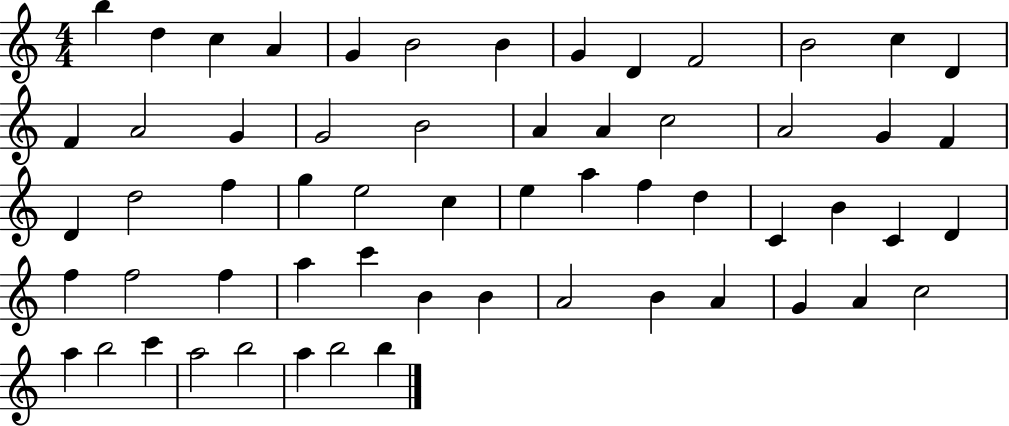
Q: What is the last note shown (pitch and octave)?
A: B5